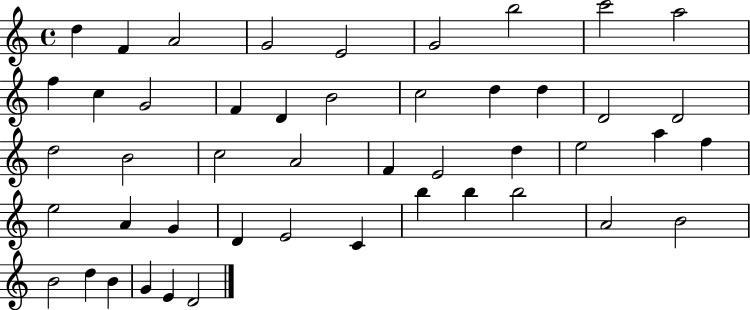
D5/q F4/q A4/h G4/h E4/h G4/h B5/h C6/h A5/h F5/q C5/q G4/h F4/q D4/q B4/h C5/h D5/q D5/q D4/h D4/h D5/h B4/h C5/h A4/h F4/q E4/h D5/q E5/h A5/q F5/q E5/h A4/q G4/q D4/q E4/h C4/q B5/q B5/q B5/h A4/h B4/h B4/h D5/q B4/q G4/q E4/q D4/h